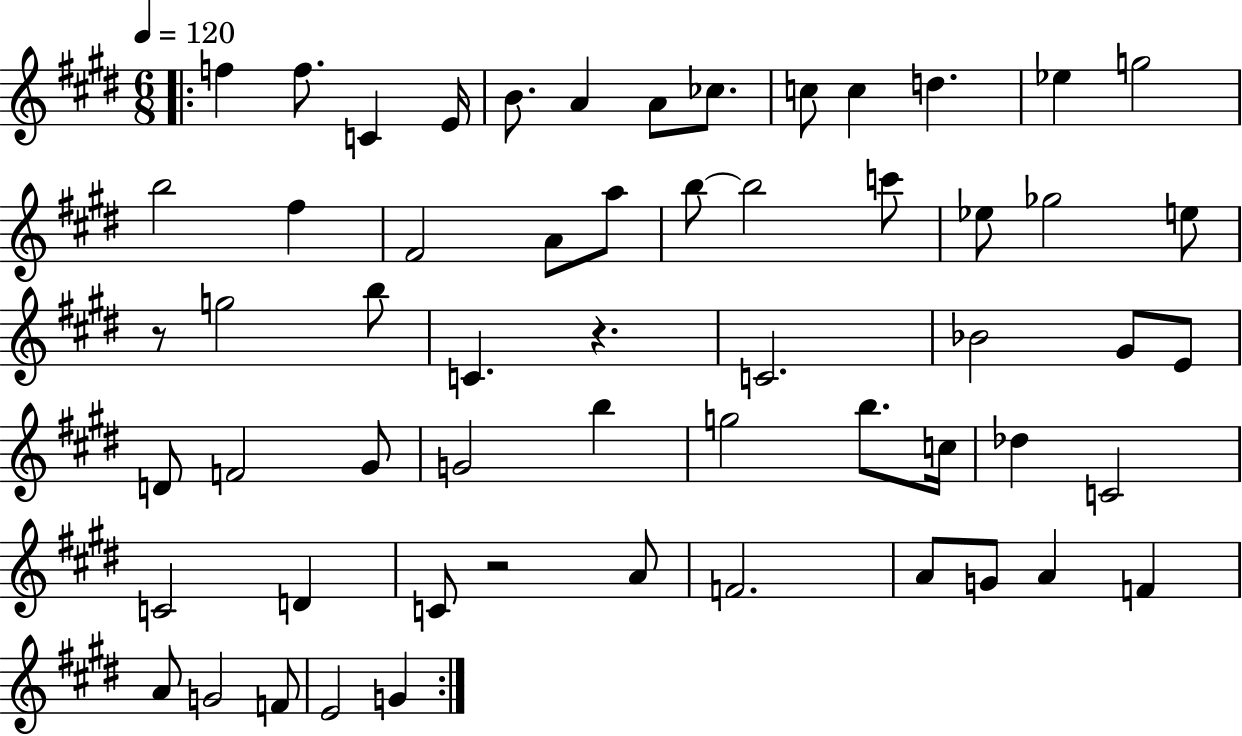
F5/q F5/e. C4/q E4/s B4/e. A4/q A4/e Cb5/e. C5/e C5/q D5/q. Eb5/q G5/h B5/h F#5/q F#4/h A4/e A5/e B5/e B5/h C6/e Eb5/e Gb5/h E5/e R/e G5/h B5/e C4/q. R/q. C4/h. Bb4/h G#4/e E4/e D4/e F4/h G#4/e G4/h B5/q G5/h B5/e. C5/s Db5/q C4/h C4/h D4/q C4/e R/h A4/e F4/h. A4/e G4/e A4/q F4/q A4/e G4/h F4/e E4/h G4/q